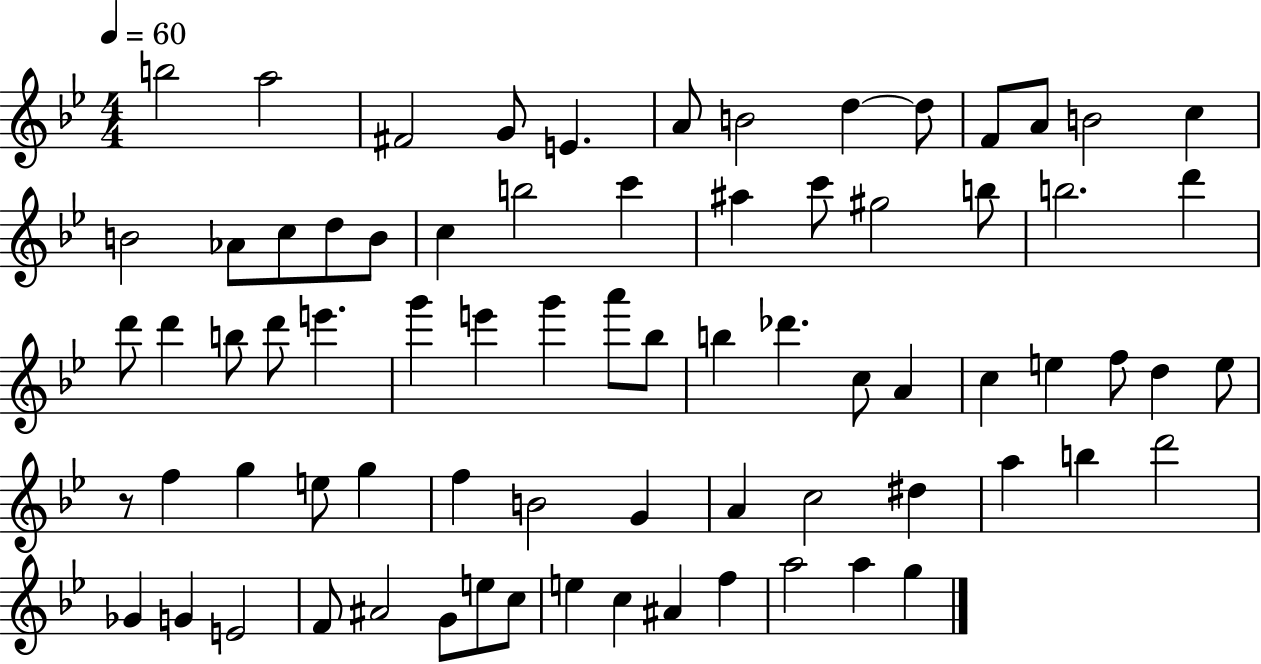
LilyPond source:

{
  \clef treble
  \numericTimeSignature
  \time 4/4
  \key bes \major
  \tempo 4 = 60
  b''2 a''2 | fis'2 g'8 e'4. | a'8 b'2 d''4~ d''8 | f'8 a'8 b'2 c''4 | \break b'2 aes'8 c''8 d''8 b'8 | c''4 b''2 c'''4 | ais''4 c'''8 gis''2 b''8 | b''2. d'''4 | \break d'''8 d'''4 b''8 d'''8 e'''4. | g'''4 e'''4 g'''4 a'''8 bes''8 | b''4 des'''4. c''8 a'4 | c''4 e''4 f''8 d''4 e''8 | \break r8 f''4 g''4 e''8 g''4 | f''4 b'2 g'4 | a'4 c''2 dis''4 | a''4 b''4 d'''2 | \break ges'4 g'4 e'2 | f'8 ais'2 g'8 e''8 c''8 | e''4 c''4 ais'4 f''4 | a''2 a''4 g''4 | \break \bar "|."
}